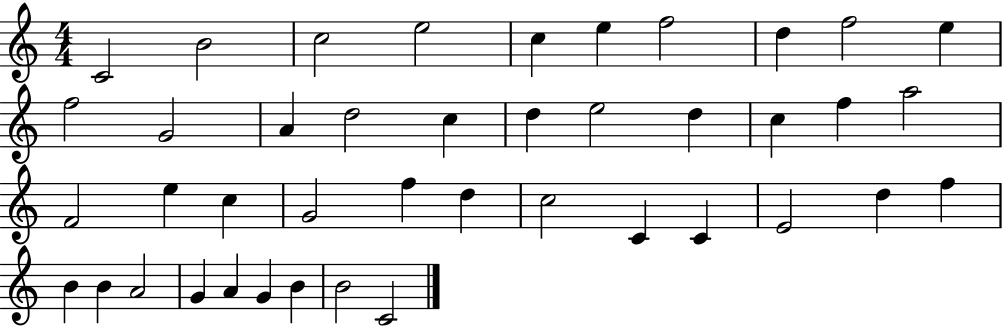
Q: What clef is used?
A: treble